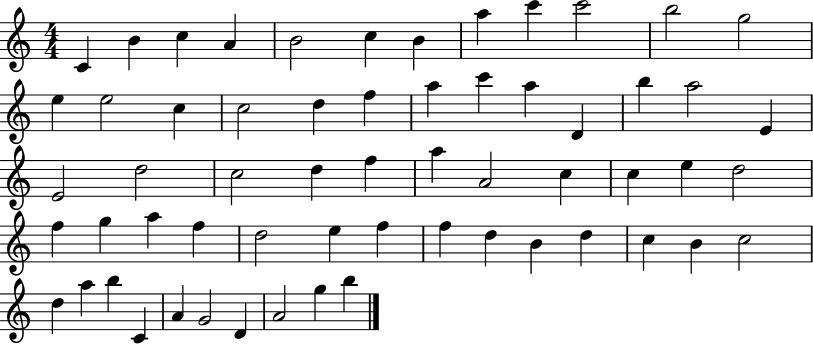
{
  \clef treble
  \numericTimeSignature
  \time 4/4
  \key c \major
  c'4 b'4 c''4 a'4 | b'2 c''4 b'4 | a''4 c'''4 c'''2 | b''2 g''2 | \break e''4 e''2 c''4 | c''2 d''4 f''4 | a''4 c'''4 a''4 d'4 | b''4 a''2 e'4 | \break e'2 d''2 | c''2 d''4 f''4 | a''4 a'2 c''4 | c''4 e''4 d''2 | \break f''4 g''4 a''4 f''4 | d''2 e''4 f''4 | f''4 d''4 b'4 d''4 | c''4 b'4 c''2 | \break d''4 a''4 b''4 c'4 | a'4 g'2 d'4 | a'2 g''4 b''4 | \bar "|."
}